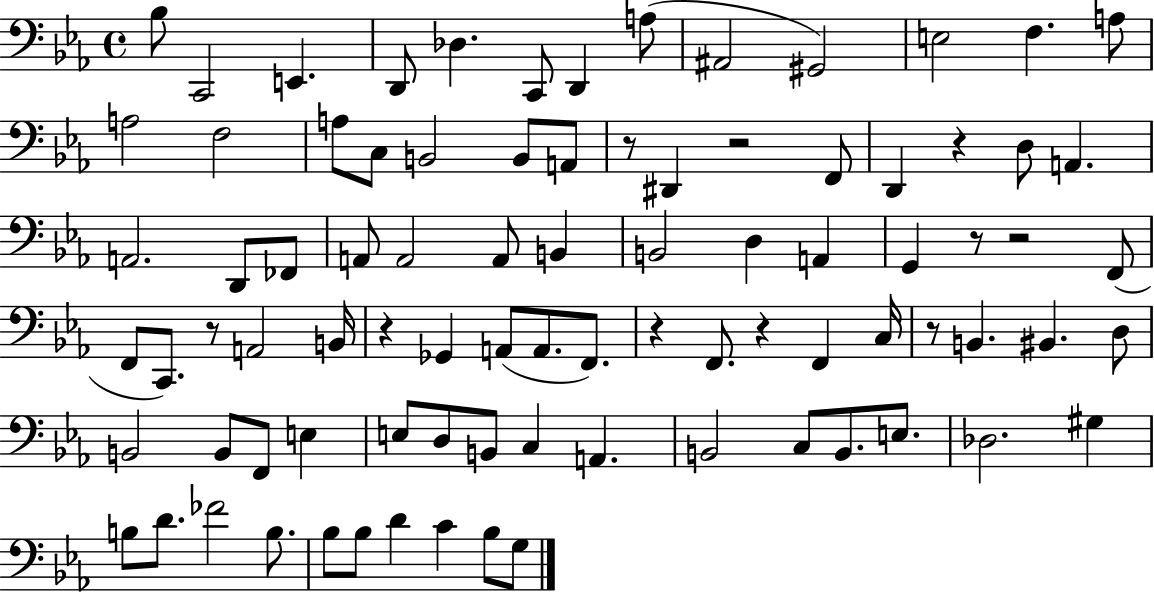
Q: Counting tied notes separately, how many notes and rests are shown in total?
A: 86